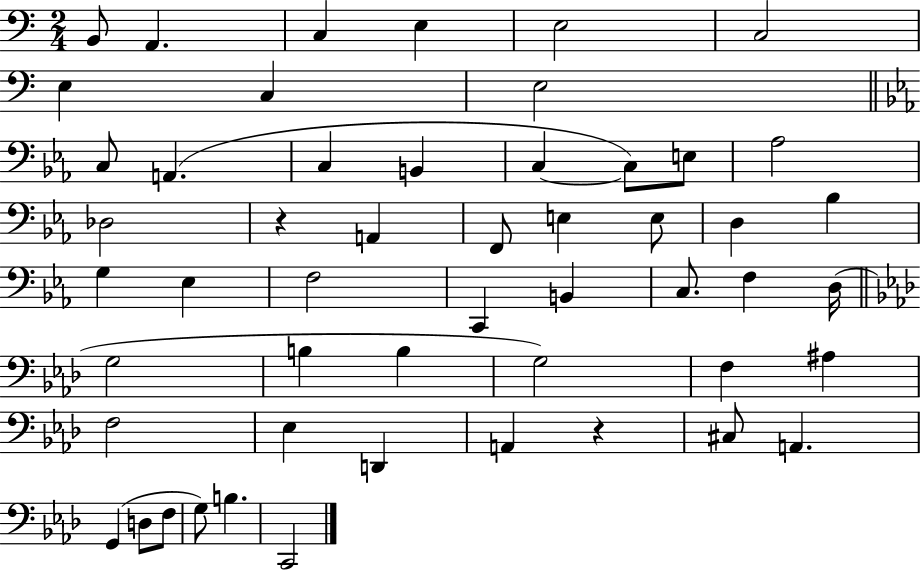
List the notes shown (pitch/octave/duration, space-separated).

B2/e A2/q. C3/q E3/q E3/h C3/h E3/q C3/q E3/h C3/e A2/q. C3/q B2/q C3/q C3/e E3/e Ab3/h Db3/h R/q A2/q F2/e E3/q E3/e D3/q Bb3/q G3/q Eb3/q F3/h C2/q B2/q C3/e. F3/q D3/s G3/h B3/q B3/q G3/h F3/q A#3/q F3/h Eb3/q D2/q A2/q R/q C#3/e A2/q. G2/q D3/e F3/e G3/e B3/q. C2/h